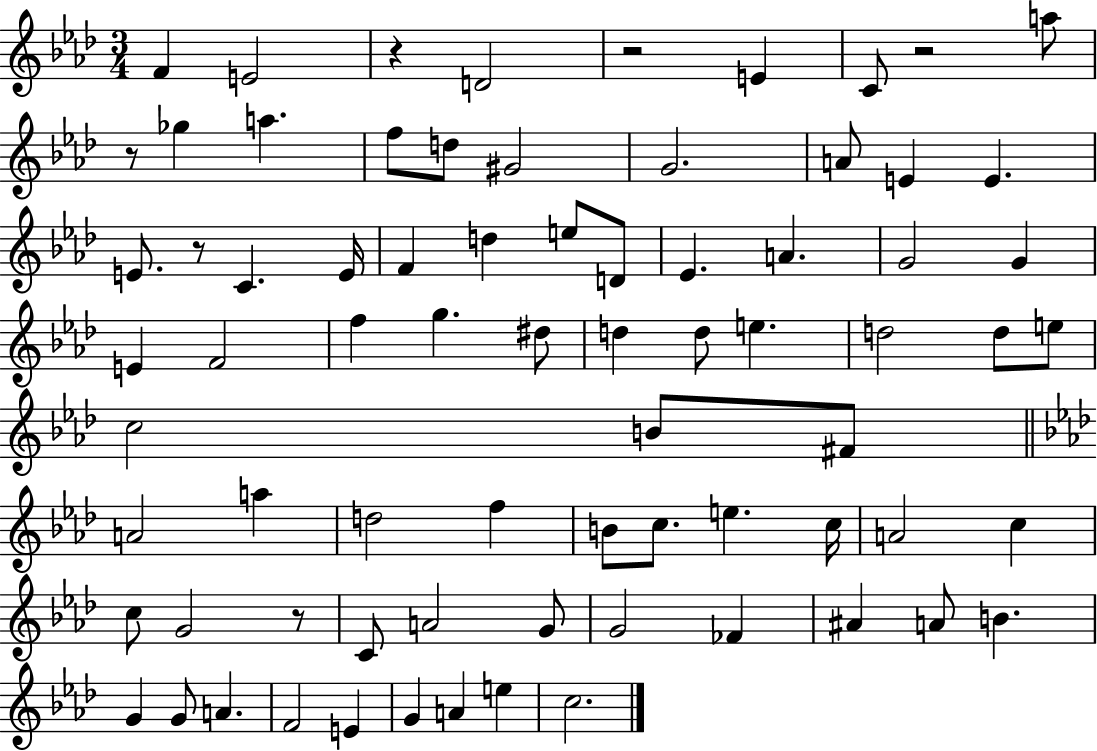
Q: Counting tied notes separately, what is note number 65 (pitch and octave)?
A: E4